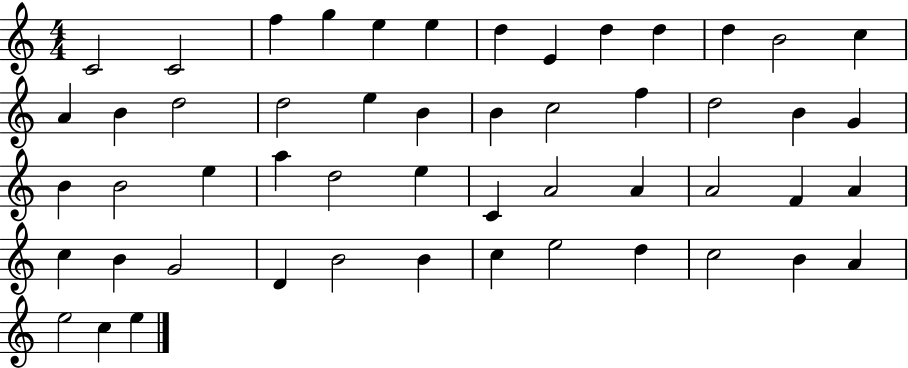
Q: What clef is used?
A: treble